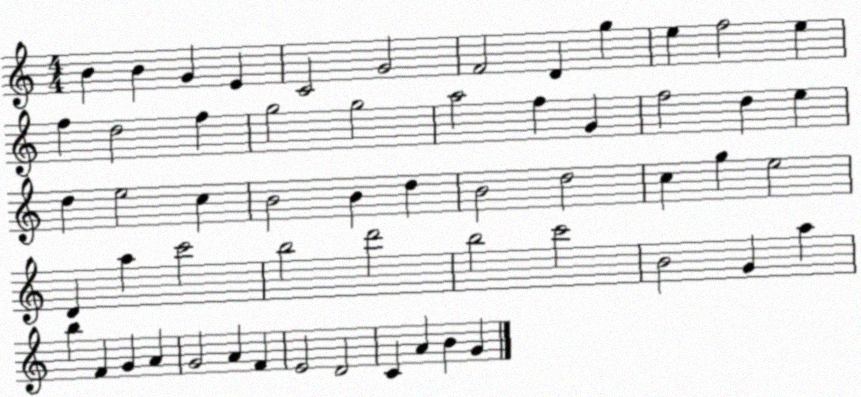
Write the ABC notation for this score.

X:1
T:
M:4/4
L:1/8
K:C
B2 B2 G2 E2 | C4 G4 | F4 D2 g2 | e2 f4 e2 |
f2 d4 f2 | g4 g4 | a4 f2 G2 | f4 d2 e2 |
d2 e4 c2 | B4 B2 d2 | B4 d4 | c2 g2 e4 |
D2 a2 c'4 | b4 d'4 | b4 c'4 | B4 G2 a2 |
b2 F2 G2 A2 | G4 A2 F2 | E4 D4 | C2 A2 B2 G2 |]